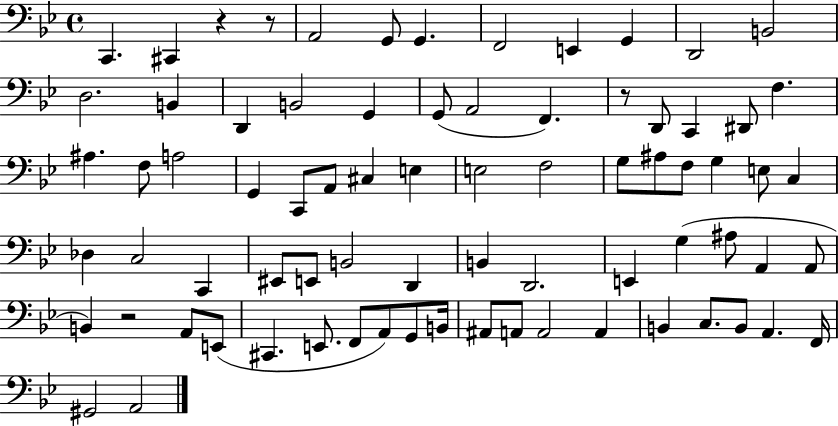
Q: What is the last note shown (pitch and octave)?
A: A2